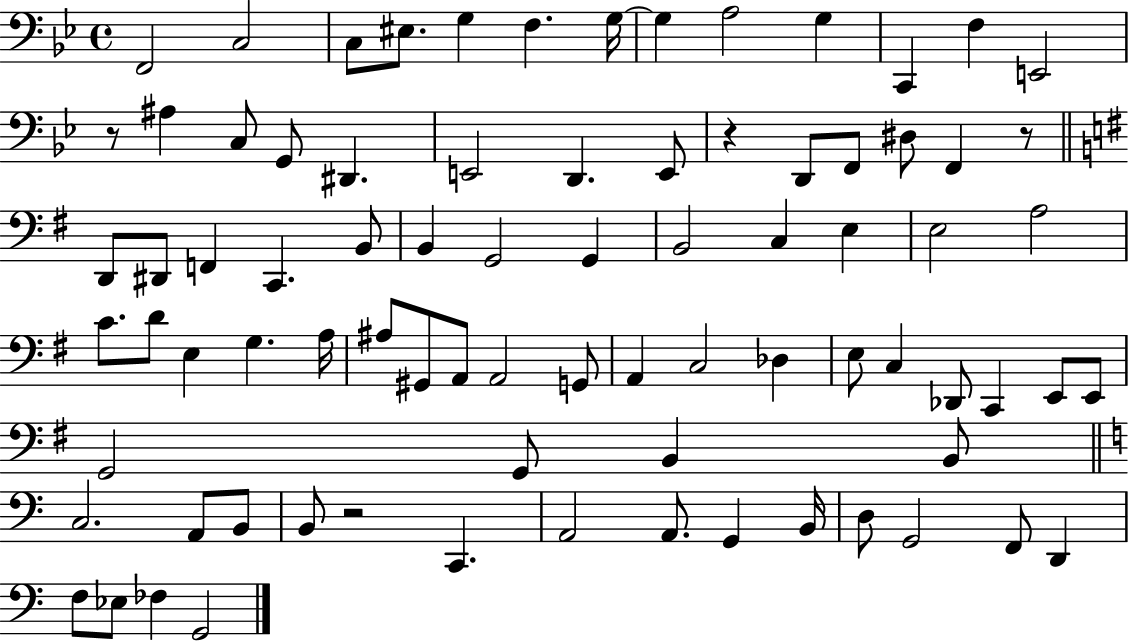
F2/h C3/h C3/e E#3/e. G3/q F3/q. G3/s G3/q A3/h G3/q C2/q F3/q E2/h R/e A#3/q C3/e G2/e D#2/q. E2/h D2/q. E2/e R/q D2/e F2/e D#3/e F2/q R/e D2/e D#2/e F2/q C2/q. B2/e B2/q G2/h G2/q B2/h C3/q E3/q E3/h A3/h C4/e. D4/e E3/q G3/q. A3/s A#3/e G#2/e A2/e A2/h G2/e A2/q C3/h Db3/q E3/e C3/q Db2/e C2/q E2/e E2/e G2/h G2/e B2/q B2/e C3/h. A2/e B2/e B2/e R/h C2/q. A2/h A2/e. G2/q B2/s D3/e G2/h F2/e D2/q F3/e Eb3/e Fb3/q G2/h